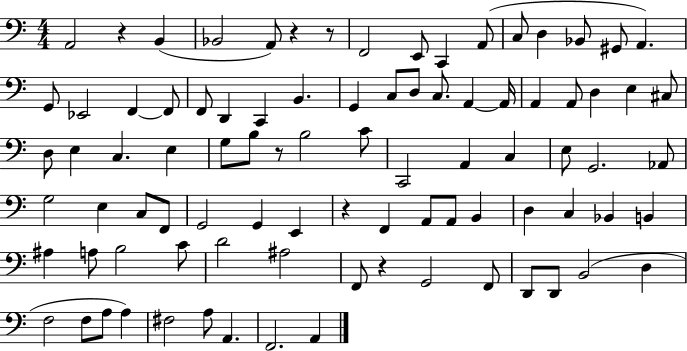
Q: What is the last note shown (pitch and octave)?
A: A2